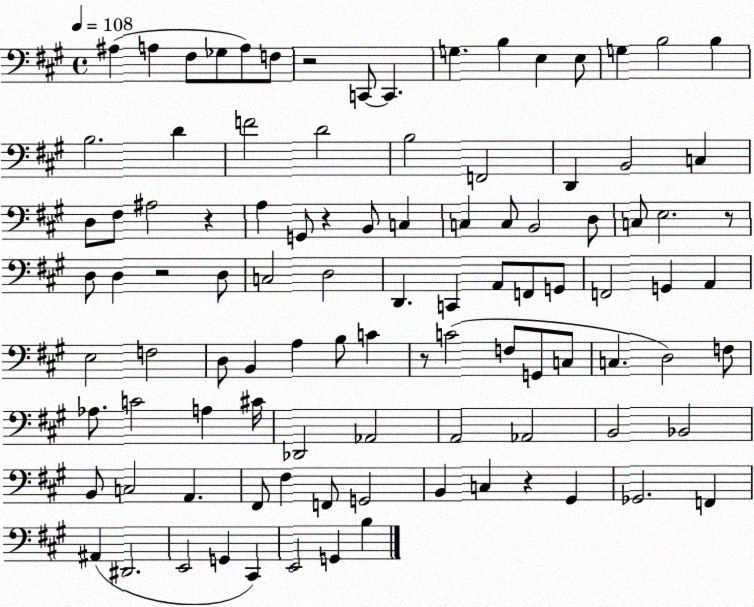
X:1
T:
M:C
L:1/8
Q:1/4=108
K:A clef=bass
(^A,2 =A,2 F, _G, =A,) =F, | z4 =C,,- =C,,3 | =G,3 B,2 E,2 E, | =G,2 B,4 B,2 |
B,6 D2 | =F4 D4 | B,4 =F,,4 | D,,2 B,,4 =C,2 |
D, F, ^A,4 z2 | A,2 =G,, z2 B,, =C,2 | =C,2 =C, B,,4 D, | =C, E,6 z |
D, D,2 z4 D, | =C,4 D,4 | D,,3 =C,,2 A,, =F,, =G,, | =F,,4 =G,,2 A,,2 |
E,4 =F,4 | D, B,,2 A,2 B, =C2 | z (=C4 =F, =G,, =C, | =C,3 D,4) =F, |
_A,3/2 =C4 =A,2 ^C/2 | _D,,4 _A,,4 | A,,4 _A,,4 | B,,4 _B,,4 |
B,, =C,4 A,,3 | F,, F,2 =F,, =G,,4 | B,,2 =C,2 z2 G,,2 | _G,,6 =F,,2 |
(^A,,2 ^D,,6 | E,,4 =G,,2 C,,2) | E,,4 =G,,2 B,2 |]